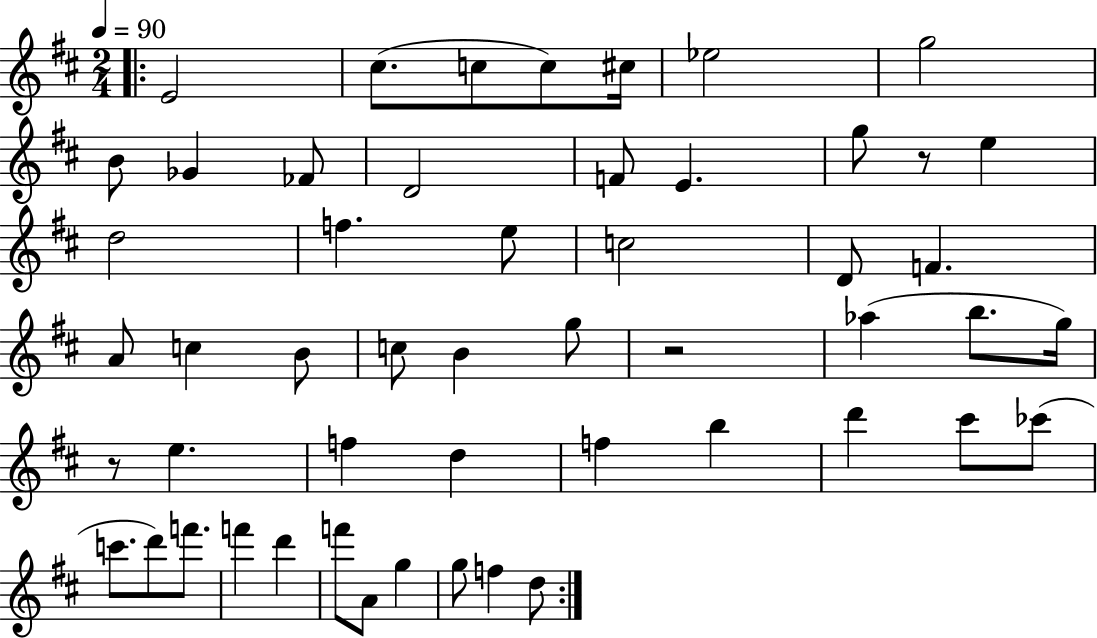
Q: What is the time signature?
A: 2/4